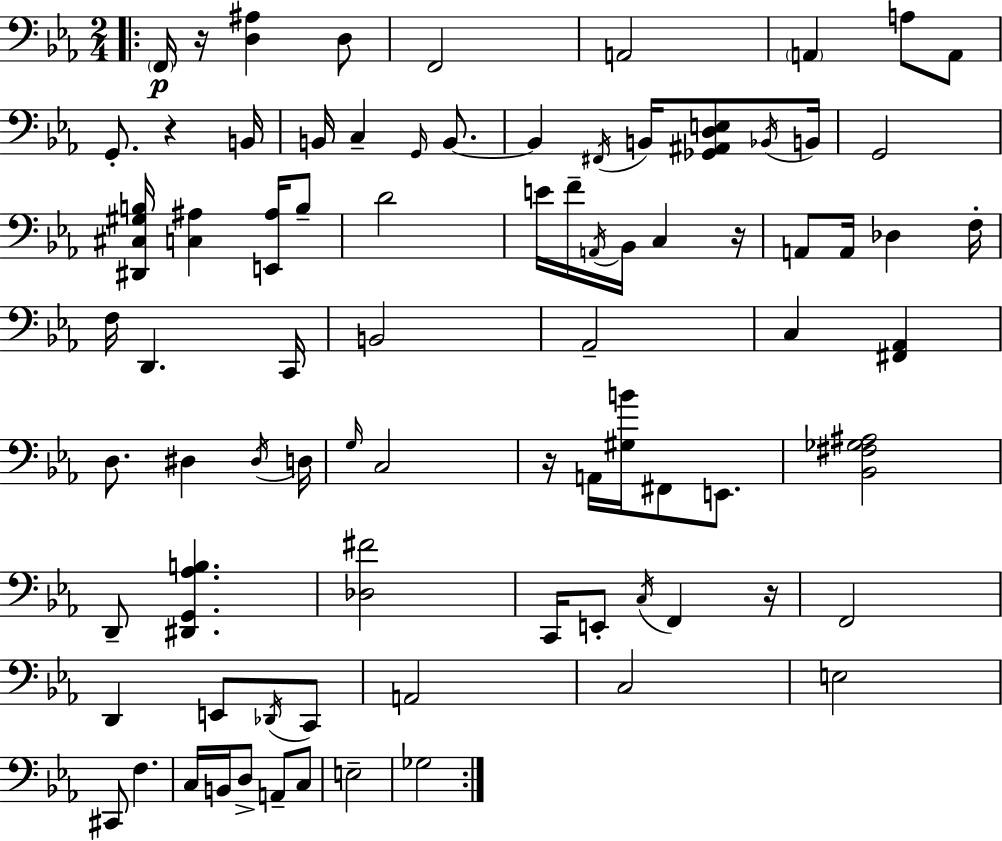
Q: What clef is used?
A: bass